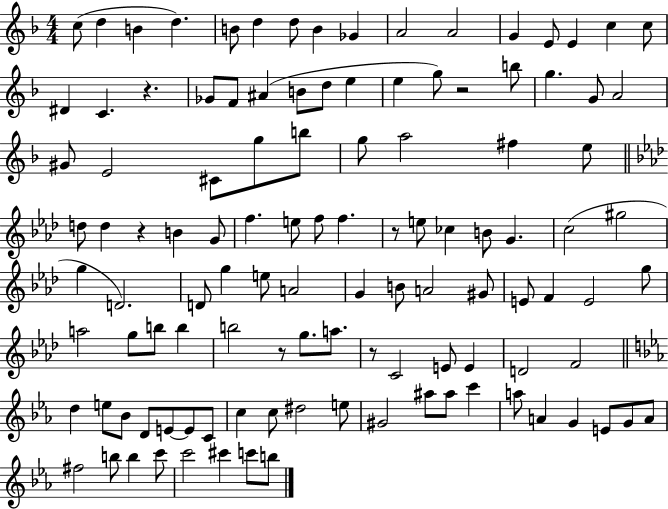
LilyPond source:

{
  \clef treble
  \numericTimeSignature
  \time 4/4
  \key f \major
  c''8( d''4 b'4 d''4.) | b'8 d''4 d''8 b'4 ges'4 | a'2 a'2 | g'4 e'8 e'4 c''4 c''8 | \break dis'4 c'4. r4. | ges'8 f'8 ais'4( b'8 d''8 e''4 | e''4 g''8) r2 b''8 | g''4. g'8 a'2 | \break gis'8 e'2 cis'8 g''8 b''8 | g''8 a''2 fis''4 e''8 | \bar "||" \break \key aes \major d''8 d''4 r4 b'4 g'8 | f''4. e''8 f''8 f''4. | r8 e''8 ces''4 b'8 g'4. | c''2( gis''2 | \break g''4 d'2.) | d'8 g''4 e''8 a'2 | g'4 b'8 a'2 gis'8 | e'8 f'4 e'2 g''8 | \break a''2 g''8 b''8 b''4 | b''2 r8 g''8. a''8. | r8 c'2 e'8 e'4 | d'2 f'2 | \break \bar "||" \break \key ees \major d''4 e''8 bes'8 d'8 e'8~ e'8 c'8 | c''4 c''8 dis''2 e''8 | gis'2 ais''8 ais''8 c'''4 | a''8 a'4 g'4 e'8 g'8 a'8 | \break fis''2 b''8 b''4 c'''8 | c'''2 cis'''4 c'''8 b''8 | \bar "|."
}